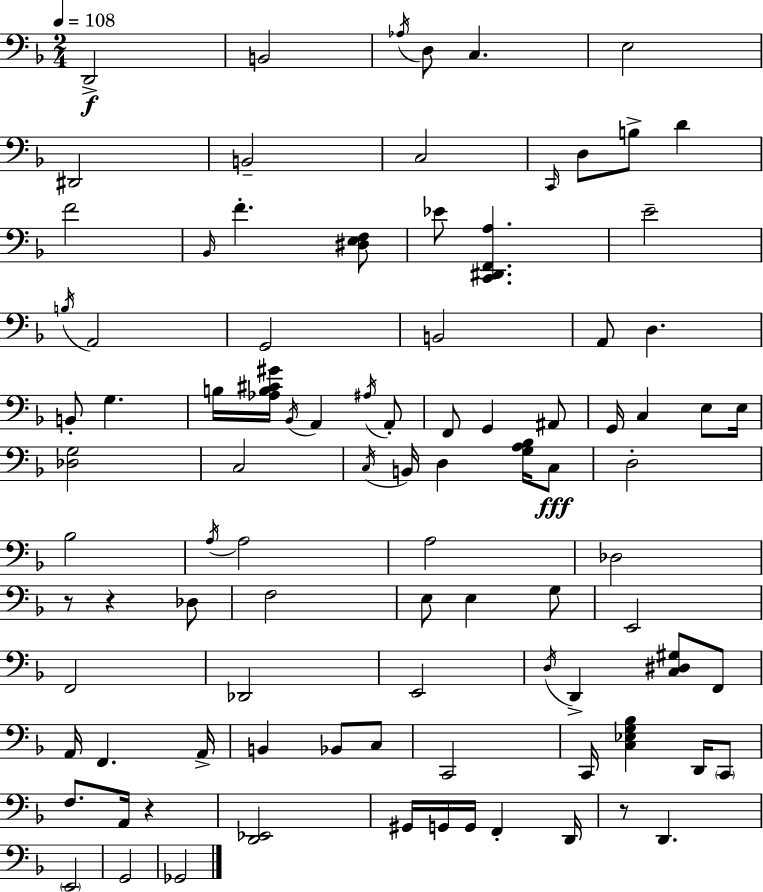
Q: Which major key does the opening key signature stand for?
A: F major